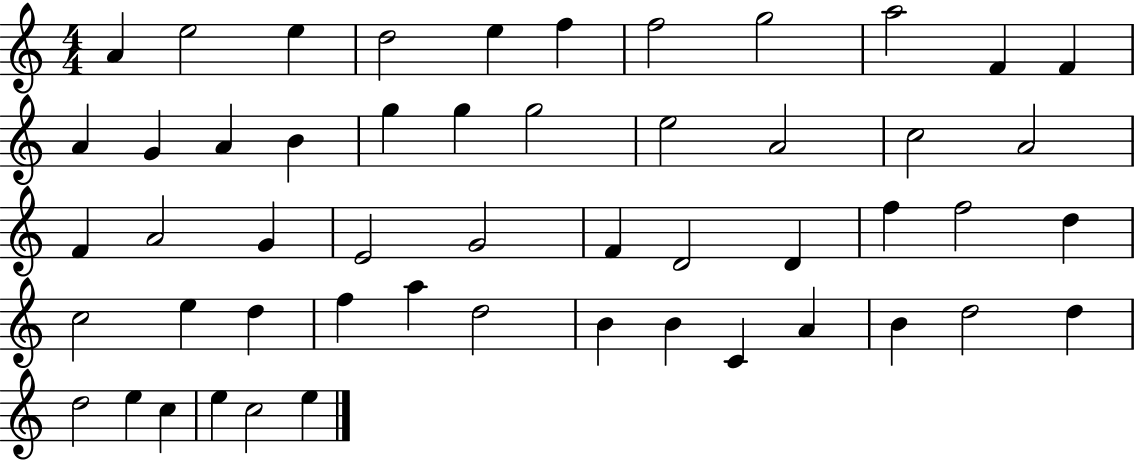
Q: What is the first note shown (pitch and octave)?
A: A4